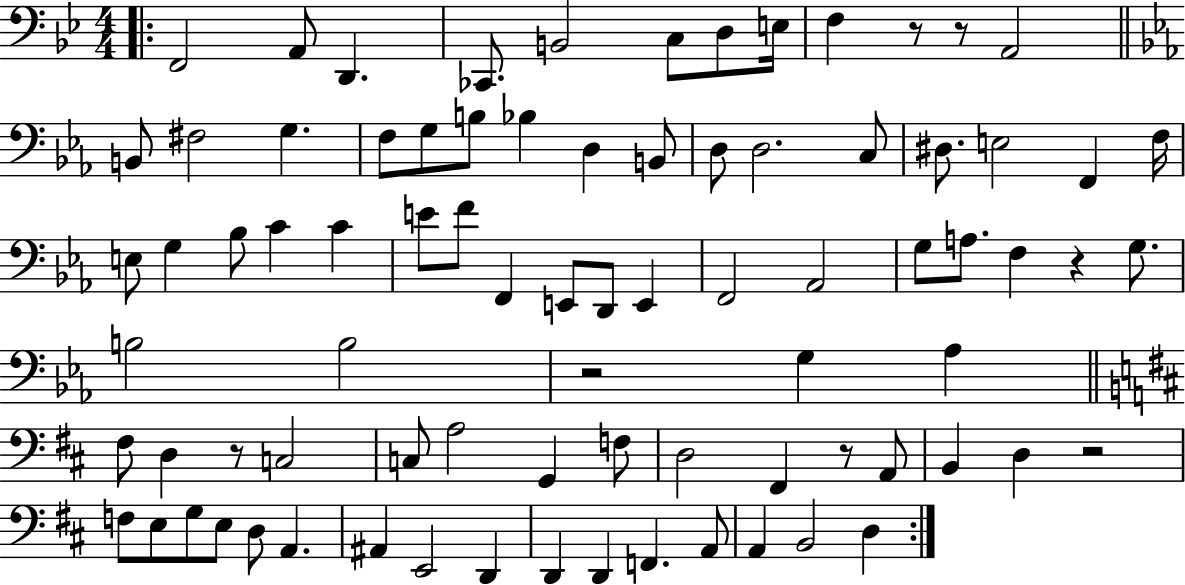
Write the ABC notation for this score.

X:1
T:
M:4/4
L:1/8
K:Bb clef=bass
|: F,,4 A,, D,,3 | _C,,3/2 =B,,4 =C, D, =E,/2 | F,2 z z A,,4 ||
K:Cm clef=bass
=B,, ^F,4 G,3 | F, G, =B, _B,2 D,2 =B,, | D, D,6 C, | ^D,3/2 =E,4 F,,2 F,/2 |
=E, G,2 B, C2 C2 | =E F F,,2 =E,, D,, =E,,2 | F,,4 A,,4 | G, =A,3/2 F,2 z2 G,3/2 |
=B,4 =B,4 | z4 G,2 A,2 ||
K:D clef=bass
F, D,2 z =C,4 | =C, A,4 G,,2 =F, | D,4 F,,2 z A,, | B,,2 D,2 z4 |
=F, E, G, E, D, A,,3 | ^A,,2 E,,4 D,,2 | D,,2 D,,2 =F,,3 A,, | A,,2 B,,4 D,2 :|